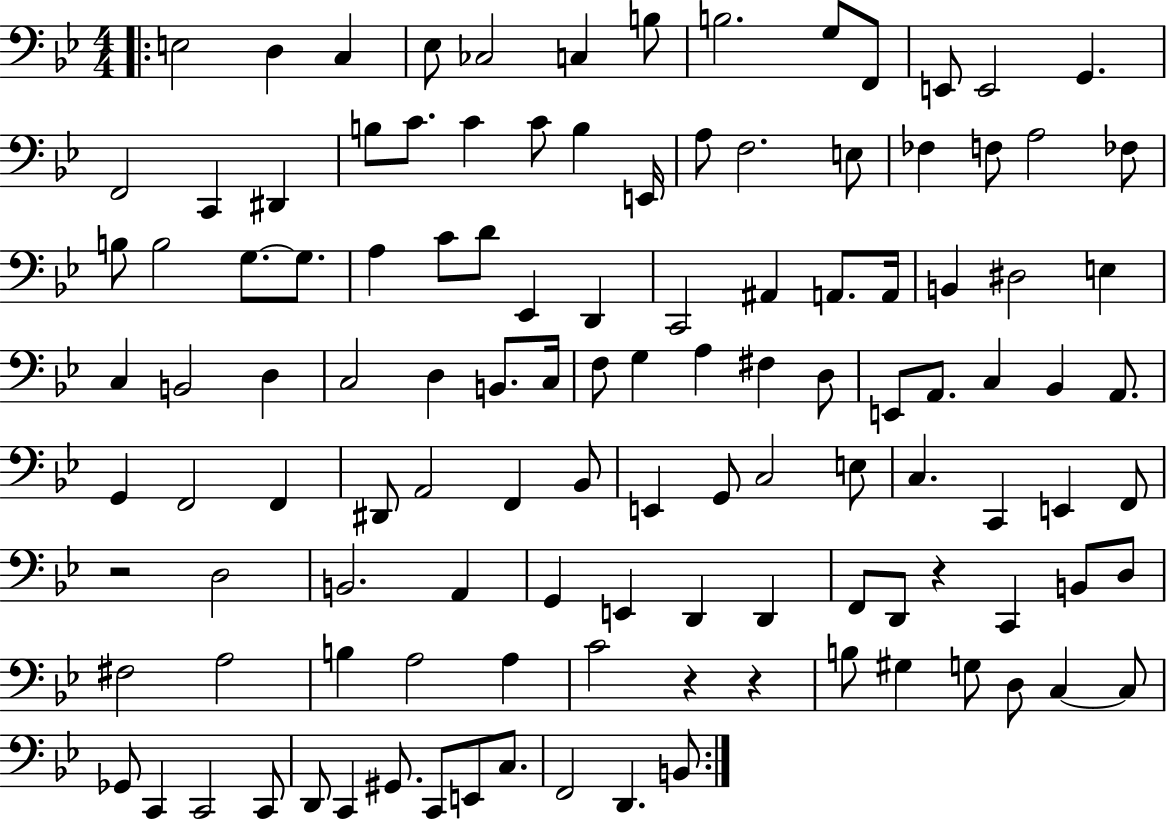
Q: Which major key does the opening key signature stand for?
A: Bb major